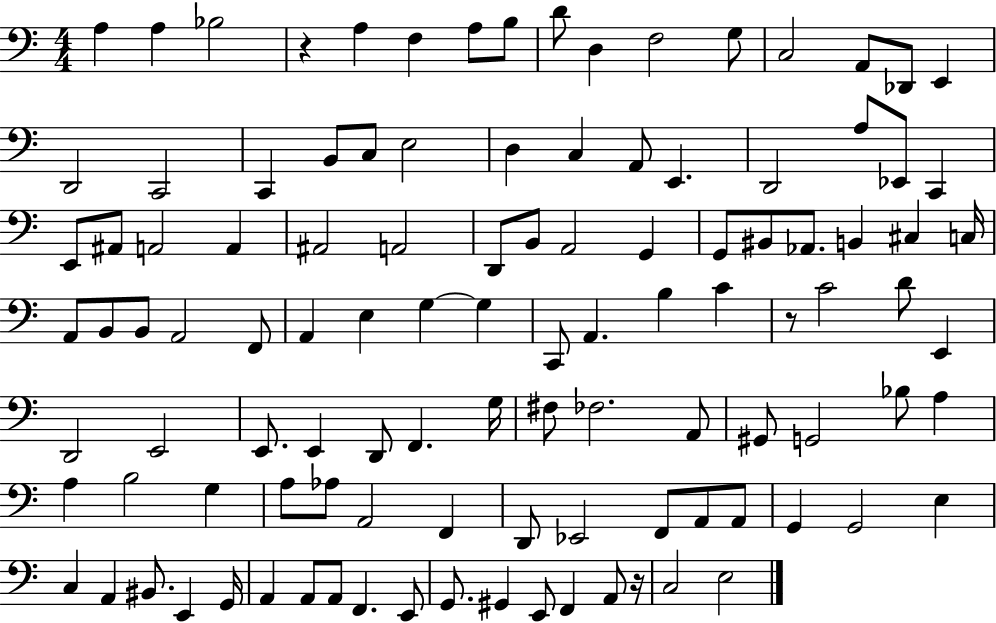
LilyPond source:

{
  \clef bass
  \numericTimeSignature
  \time 4/4
  \key c \major
  a4 a4 bes2 | r4 a4 f4 a8 b8 | d'8 d4 f2 g8 | c2 a,8 des,8 e,4 | \break d,2 c,2 | c,4 b,8 c8 e2 | d4 c4 a,8 e,4. | d,2 a8 ees,8 c,4 | \break e,8 ais,8 a,2 a,4 | ais,2 a,2 | d,8 b,8 a,2 g,4 | g,8 bis,8 aes,8. b,4 cis4 c16 | \break a,8 b,8 b,8 a,2 f,8 | a,4 e4 g4~ g4 | c,8 a,4. b4 c'4 | r8 c'2 d'8 e,4 | \break d,2 e,2 | e,8. e,4 d,8 f,4. g16 | fis8 fes2. a,8 | gis,8 g,2 bes8 a4 | \break a4 b2 g4 | a8 aes8 a,2 f,4 | d,8 ees,2 f,8 a,8 a,8 | g,4 g,2 e4 | \break c4 a,4 bis,8. e,4 g,16 | a,4 a,8 a,8 f,4. e,8 | g,8. gis,4 e,8 f,4 a,8 r16 | c2 e2 | \break \bar "|."
}